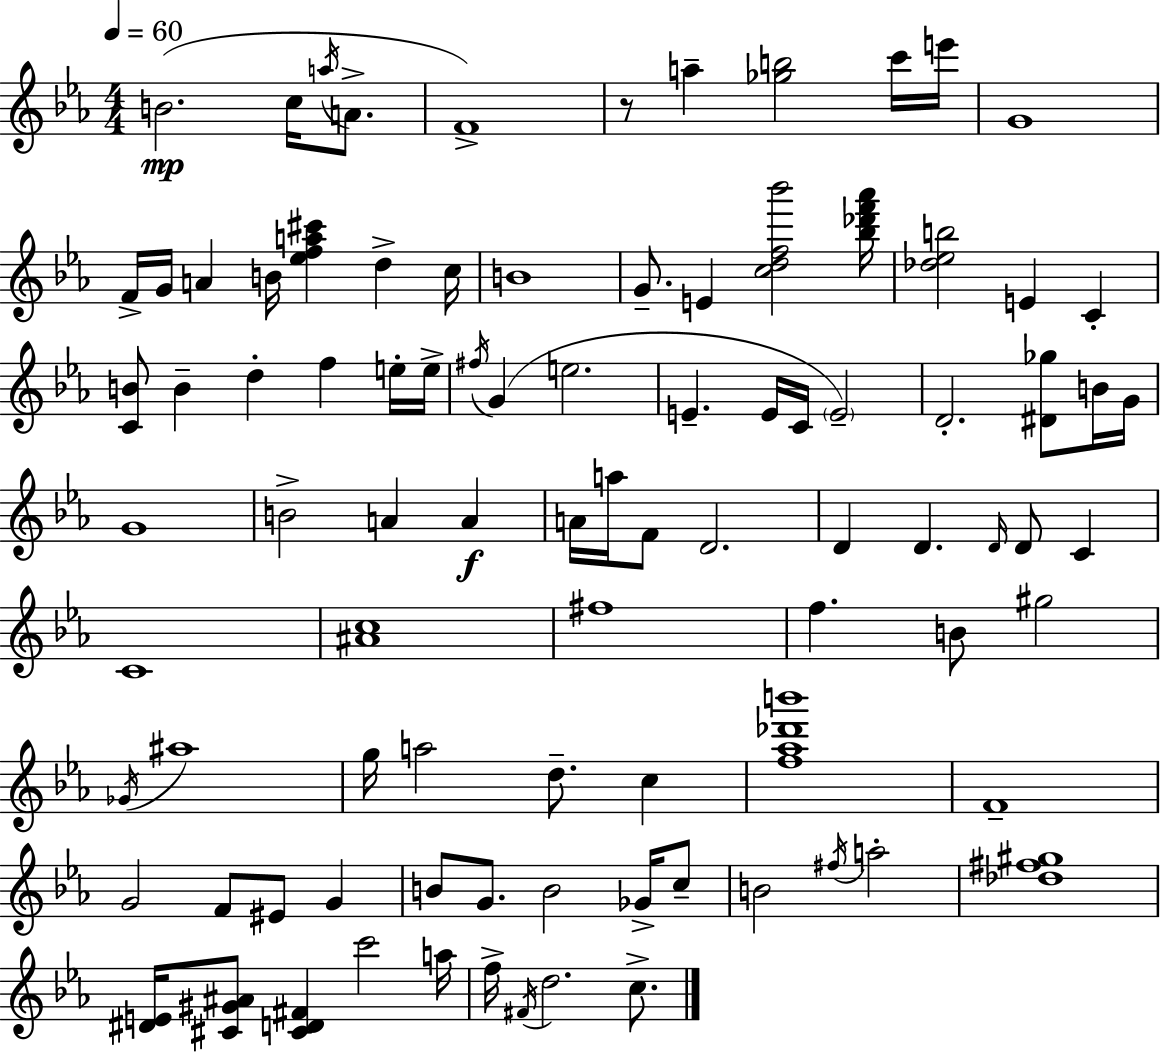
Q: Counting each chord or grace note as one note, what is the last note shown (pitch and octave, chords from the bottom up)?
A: C5